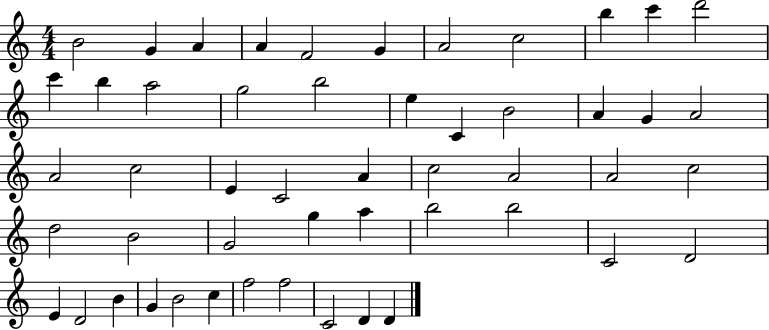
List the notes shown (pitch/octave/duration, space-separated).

B4/h G4/q A4/q A4/q F4/h G4/q A4/h C5/h B5/q C6/q D6/h C6/q B5/q A5/h G5/h B5/h E5/q C4/q B4/h A4/q G4/q A4/h A4/h C5/h E4/q C4/h A4/q C5/h A4/h A4/h C5/h D5/h B4/h G4/h G5/q A5/q B5/h B5/h C4/h D4/h E4/q D4/h B4/q G4/q B4/h C5/q F5/h F5/h C4/h D4/q D4/q